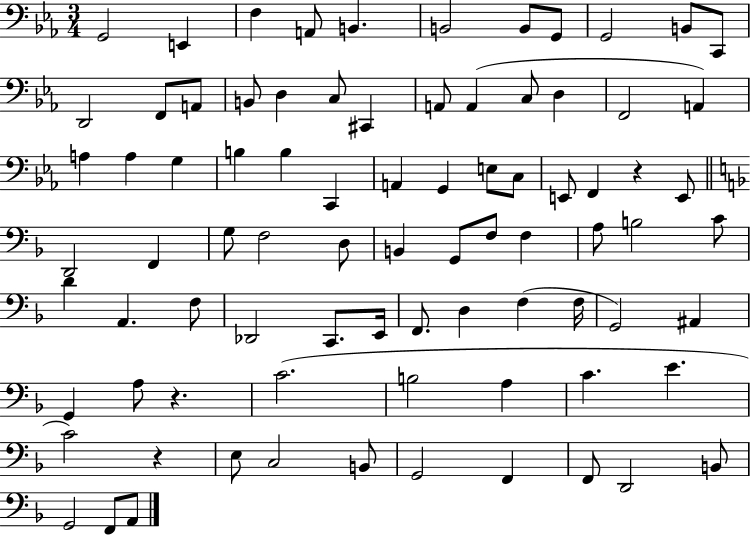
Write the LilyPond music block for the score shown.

{
  \clef bass
  \numericTimeSignature
  \time 3/4
  \key ees \major
  g,2 e,4 | f4 a,8 b,4. | b,2 b,8 g,8 | g,2 b,8 c,8 | \break d,2 f,8 a,8 | b,8 d4 c8 cis,4 | a,8 a,4( c8 d4 | f,2 a,4) | \break a4 a4 g4 | b4 b4 c,4 | a,4 g,4 e8 c8 | e,8 f,4 r4 e,8 | \break \bar "||" \break \key f \major d,2 f,4 | g8 f2 d8 | b,4 g,8 f8 f4 | a8 b2 c'8 | \break d'4 a,4. f8 | des,2 c,8. e,16 | f,8. d4 f4( f16 | g,2) ais,4 | \break g,4 a8 r4. | c'2.( | b2 a4 | c'4. e'4. | \break c'2) r4 | e8 c2 b,8 | g,2 f,4 | f,8 d,2 b,8 | \break g,2 f,8 a,8 | \bar "|."
}